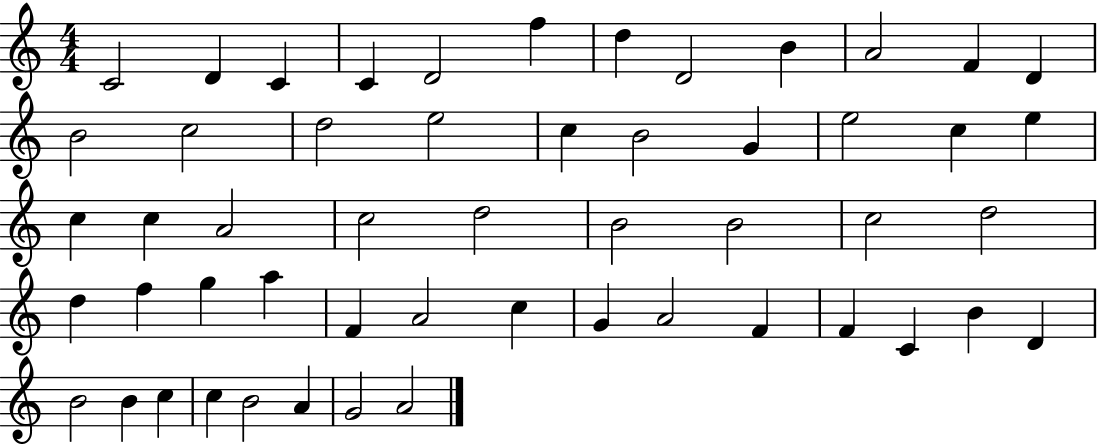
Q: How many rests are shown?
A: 0